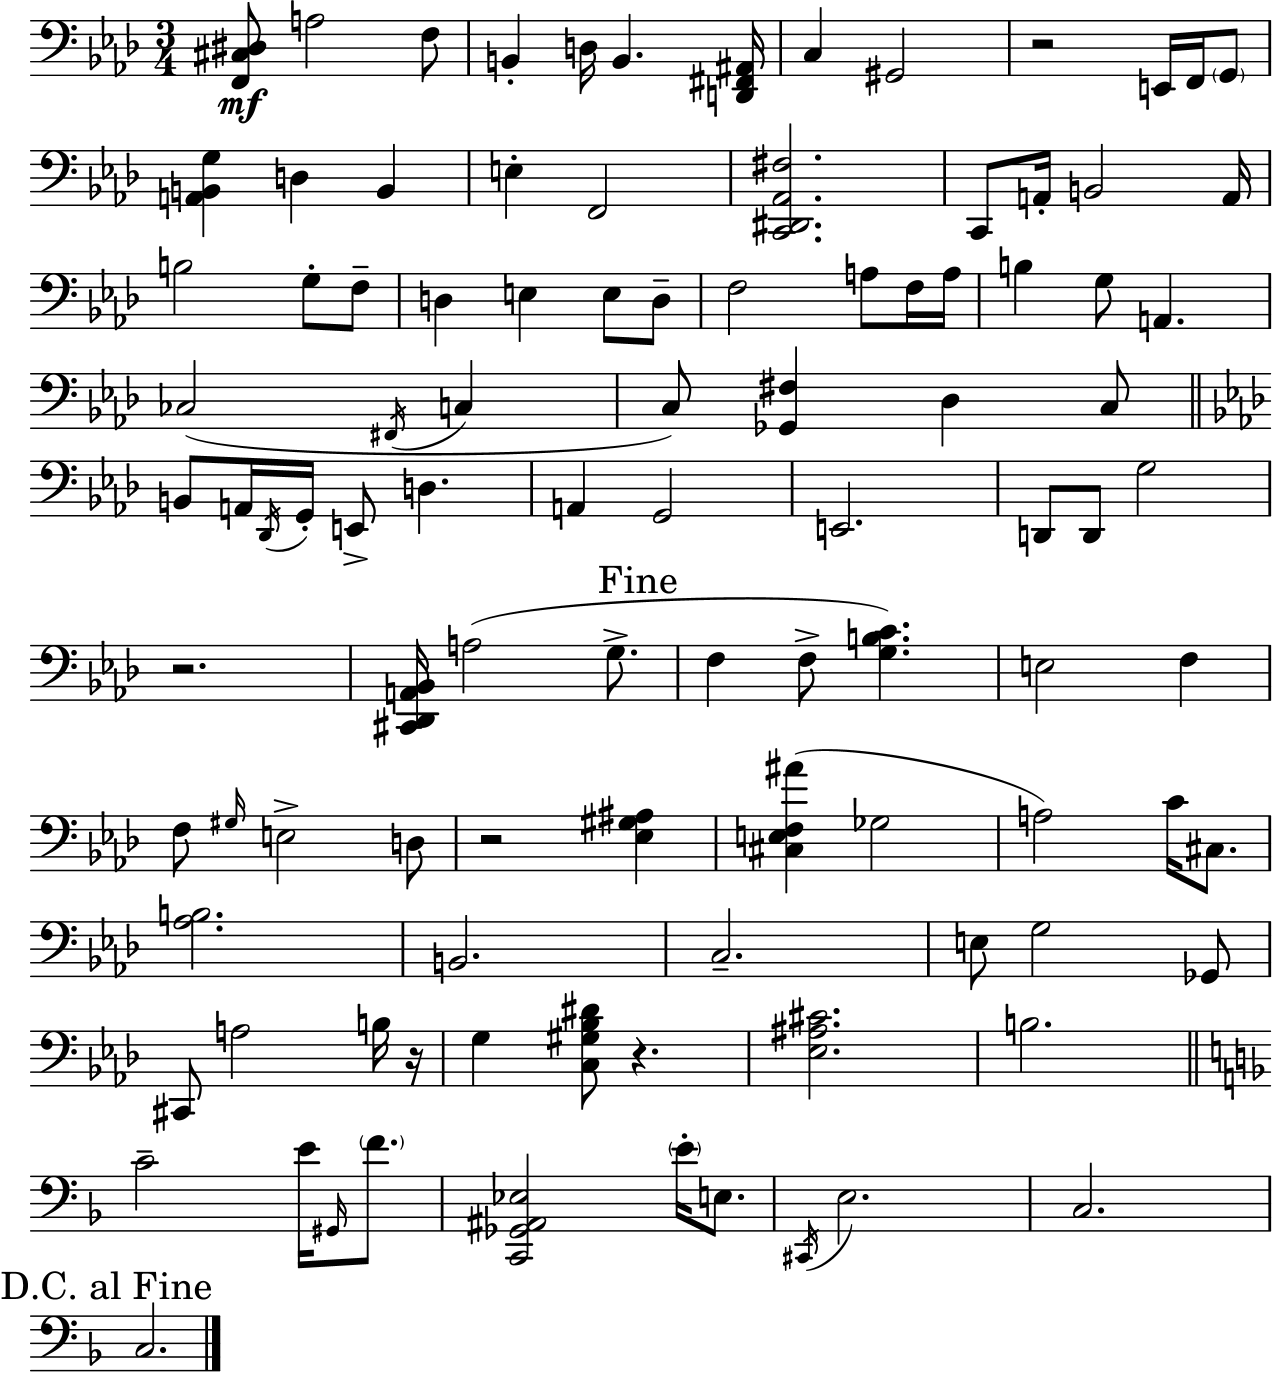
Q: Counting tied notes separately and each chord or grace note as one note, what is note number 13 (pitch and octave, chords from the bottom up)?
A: [A2,B2,G3]